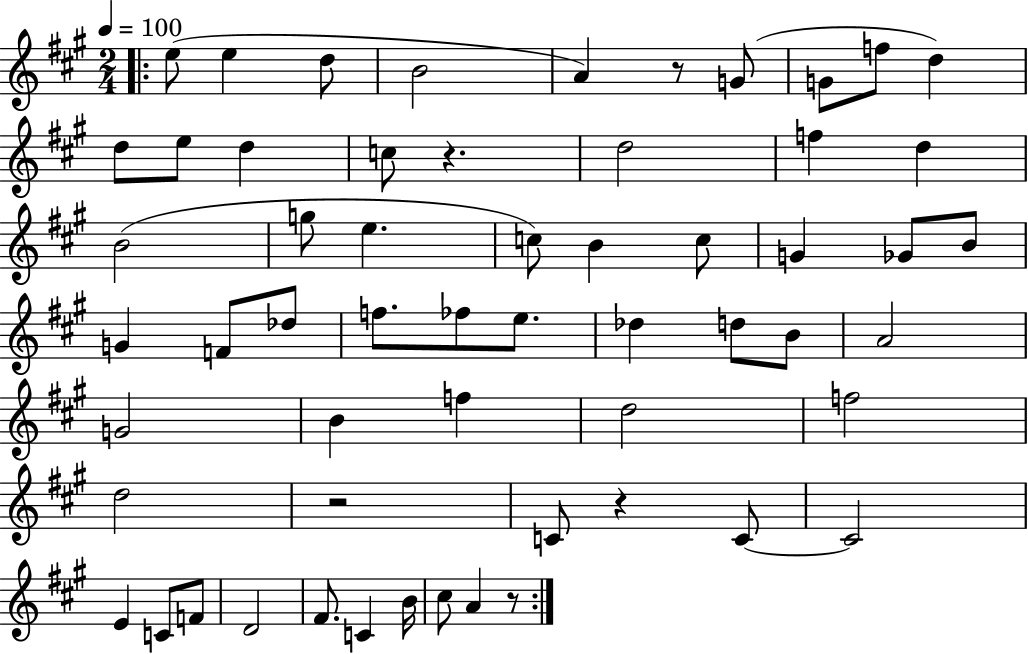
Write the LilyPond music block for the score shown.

{
  \clef treble
  \numericTimeSignature
  \time 2/4
  \key a \major
  \tempo 4 = 100
  \repeat volta 2 { \bar ".|:" e''8( e''4 d''8 | b'2 | a'4) r8 g'8( | g'8 f''8 d''4) | \break d''8 e''8 d''4 | c''8 r4. | d''2 | f''4 d''4 | \break b'2( | g''8 e''4. | c''8) b'4 c''8 | g'4 ges'8 b'8 | \break g'4 f'8 des''8 | f''8. fes''8 e''8. | des''4 d''8 b'8 | a'2 | \break g'2 | b'4 f''4 | d''2 | f''2 | \break d''2 | r2 | c'8 r4 c'8~ | c'2 | \break e'4 c'8 f'8 | d'2 | fis'8. c'4 b'16 | cis''8 a'4 r8 | \break }
}